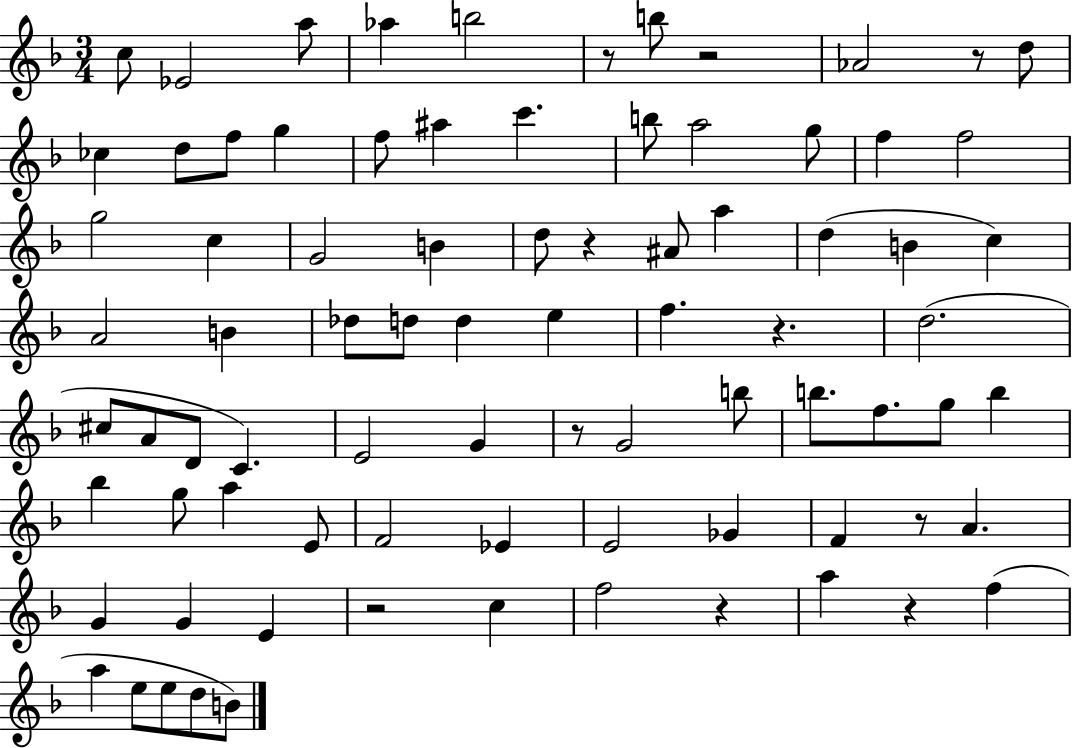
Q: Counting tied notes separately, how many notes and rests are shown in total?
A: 82